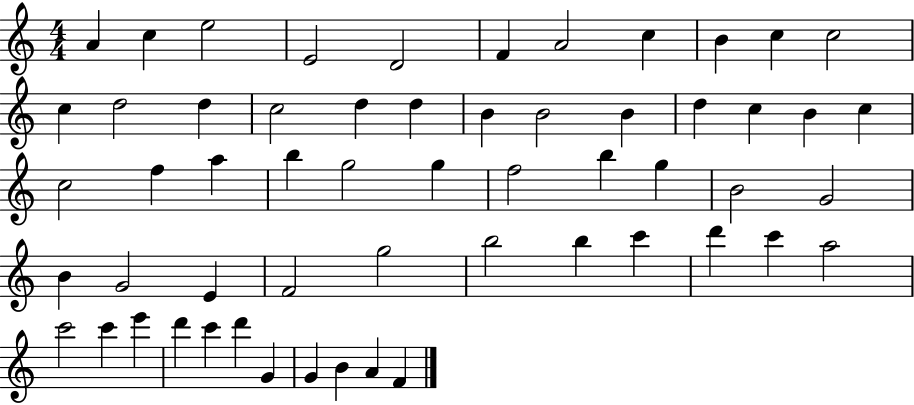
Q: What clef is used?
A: treble